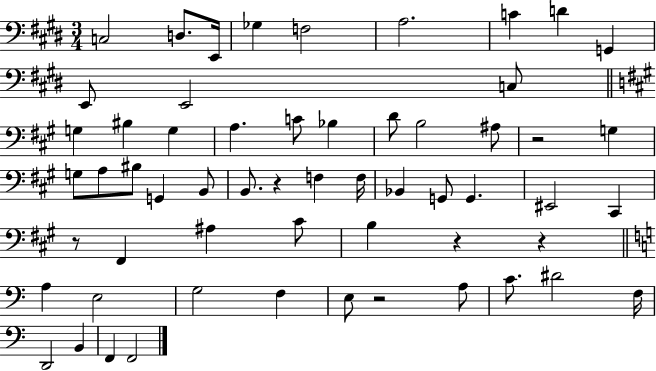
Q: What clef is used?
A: bass